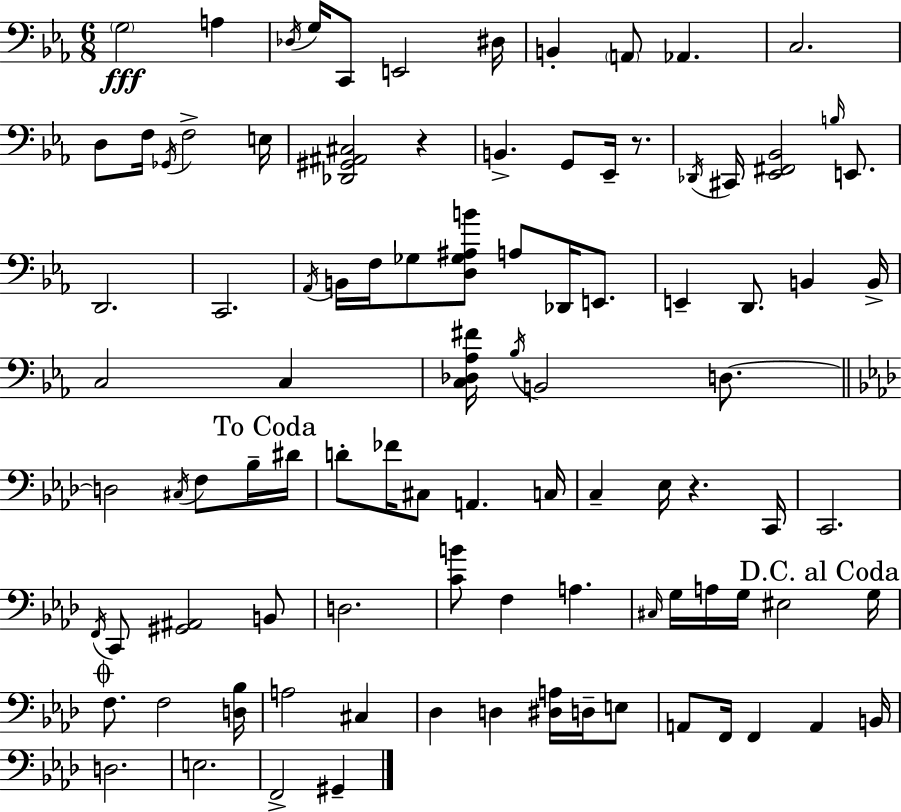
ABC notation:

X:1
T:
M:6/8
L:1/8
K:Eb clef=bass
!fff!G,4 =A,2 | {/_D,/2} G,/2 C,, =E,,4 ^D,/2 | .=B,,2 =A,, _A,,3 | C,6 |
D, F,/2 {/_G,,/2} !accent!F,4 =E,/2 | [_D,,^G,,^A,,^C,]4 z2 | !accent!=B,,3 G,, !tenuto!E,,/2 z3/2 | {/_D,,/2} ^C,,/2 [E,,^F,,B,,]4 {=B,/2} =E,,3/2 |
D,,6 | C,,6 | {/A,,/2} =B,,/2 F,/2 _G, [D,_G,^A,=B] =A, _D,,/2 =E,,3/2 | !tenuto!=E,,2 D,,3/2 =B,,2 !accent!=B,,/2 |
C,4 C,2 | [C,_D,A,^F]/2 {/B,/2} =B,,4 =D,3/2- ||
K:Ab clef=bass
=D,4 {/^C,/2} F, !tenuto!B,/2 ^D/2 "^To Coda"| .=D _F/2 ^C, =A,,3 =C,/2 | !tenuto!C,2 E,/2 z3 C,,/2 | C,,6 |
{/F,,/2} C,, [^G,,^A,,]4 =B,, | =D,6 | [C=B] F,2 =A,3 | {^C,/2} G,/2 =A,/2 G,/2 ^E,4 G,/2 "^D.C. al Coda"|
!coda!F,3/2 F,4 [=D,B,]/2 | =A,4 ^C,2 | D,2 =D,2 [^D,=A,]/2 !tenuto!=D,/2 =E, | =A,, F,,/2 F,,2 =A,,2 =B,,/2 |
=D,6 | =E,6 | !accent!F,,4 !tenuto!^G,,2 |]